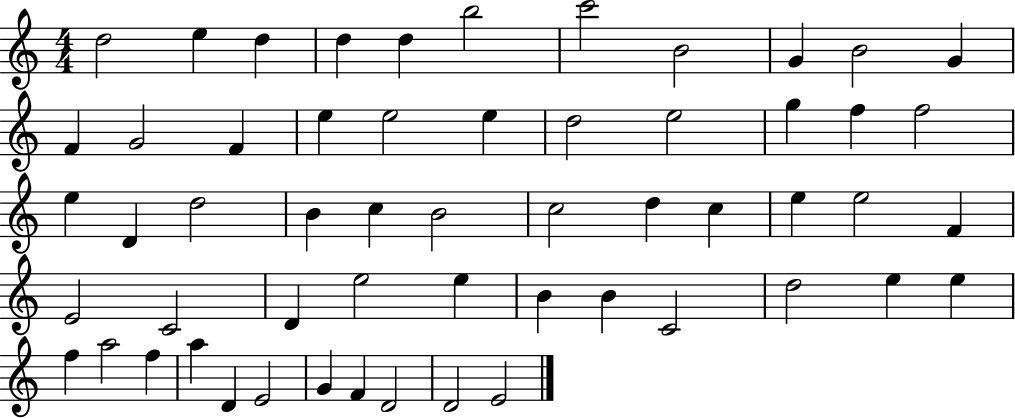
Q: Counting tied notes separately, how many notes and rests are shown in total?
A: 56